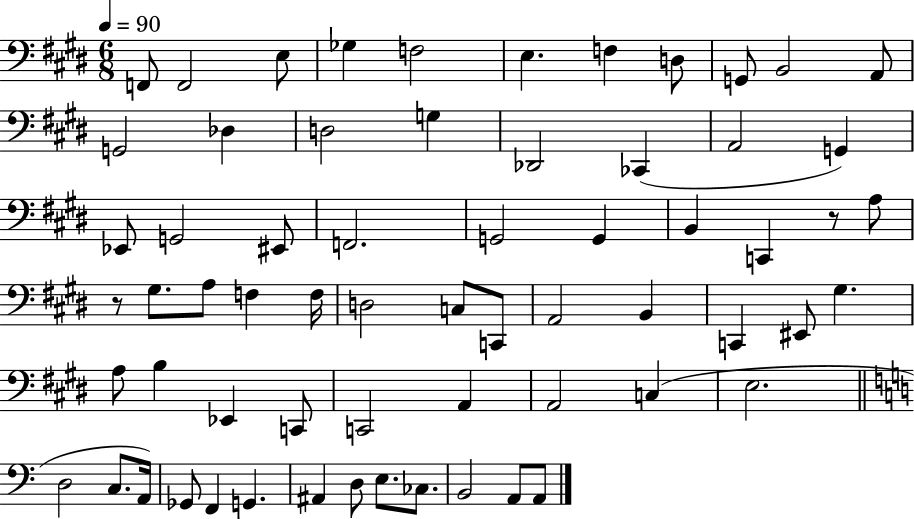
{
  \clef bass
  \numericTimeSignature
  \time 6/8
  \key e \major
  \tempo 4 = 90
  f,8 f,2 e8 | ges4 f2 | e4. f4 d8 | g,8 b,2 a,8 | \break g,2 des4 | d2 g4 | des,2 ces,4( | a,2 g,4) | \break ees,8 g,2 eis,8 | f,2. | g,2 g,4 | b,4 c,4 r8 a8 | \break r8 gis8. a8 f4 f16 | d2 c8 c,8 | a,2 b,4 | c,4 eis,8 gis4. | \break a8 b4 ees,4 c,8 | c,2 a,4 | a,2 c4( | e2. | \break \bar "||" \break \key a \minor d2 c8. a,16) | ges,8 f,4 g,4. | ais,4 d8 e8. ces8. | b,2 a,8 a,8 | \break \bar "|."
}